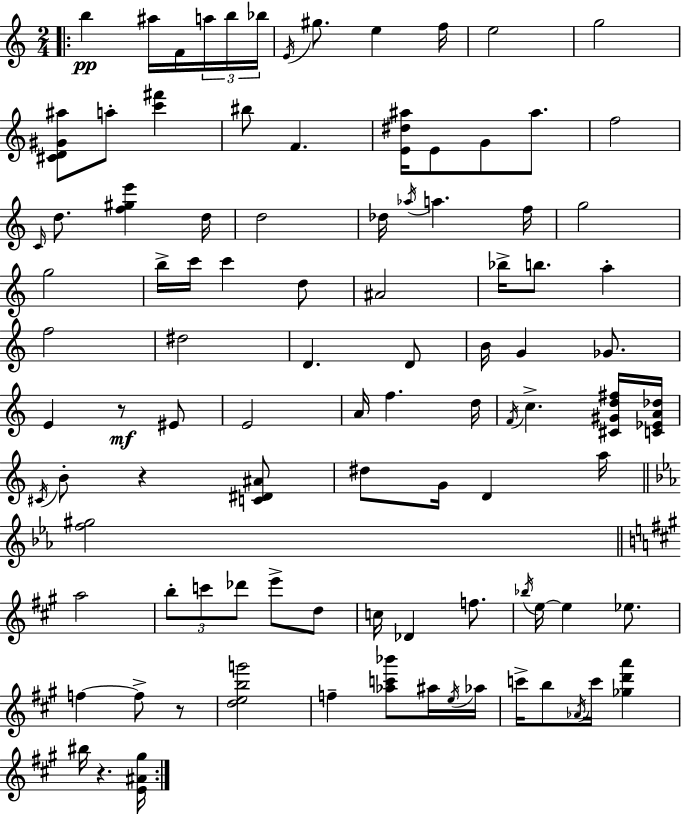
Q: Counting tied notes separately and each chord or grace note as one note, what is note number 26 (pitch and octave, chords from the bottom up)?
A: D5